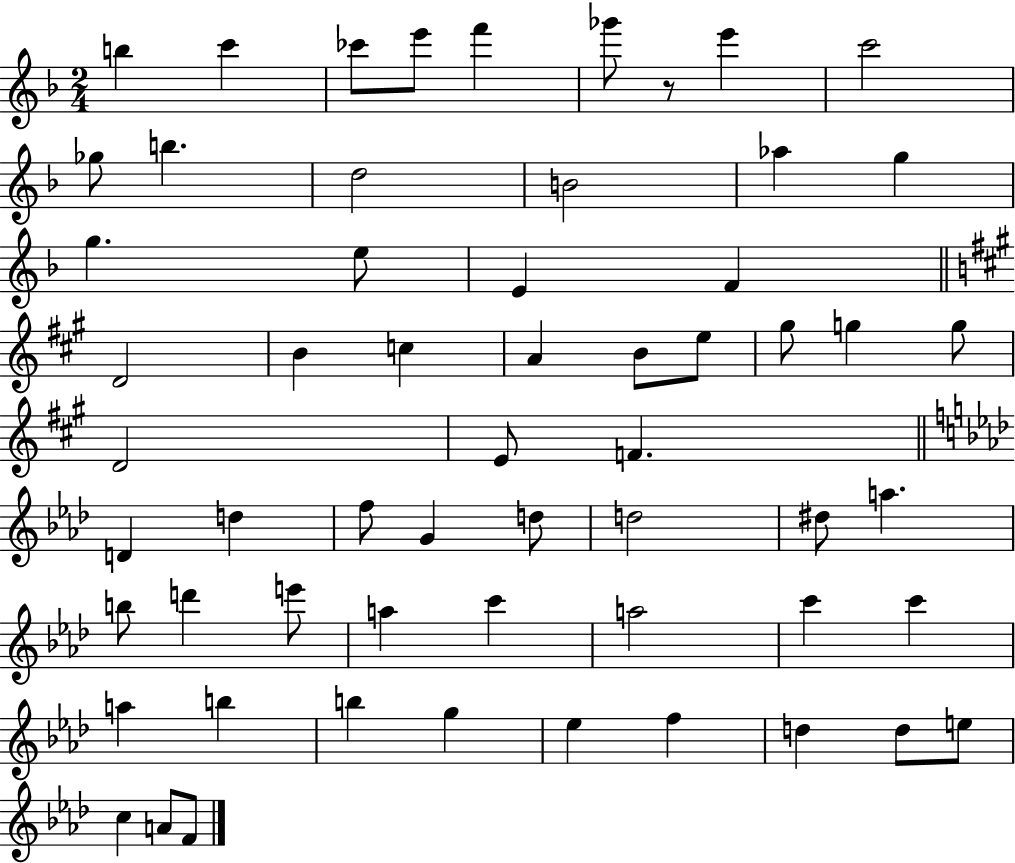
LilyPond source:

{
  \clef treble
  \numericTimeSignature
  \time 2/4
  \key f \major
  b''4 c'''4 | ces'''8 e'''8 f'''4 | ges'''8 r8 e'''4 | c'''2 | \break ges''8 b''4. | d''2 | b'2 | aes''4 g''4 | \break g''4. e''8 | e'4 f'4 | \bar "||" \break \key a \major d'2 | b'4 c''4 | a'4 b'8 e''8 | gis''8 g''4 g''8 | \break d'2 | e'8 f'4. | \bar "||" \break \key aes \major d'4 d''4 | f''8 g'4 d''8 | d''2 | dis''8 a''4. | \break b''8 d'''4 e'''8 | a''4 c'''4 | a''2 | c'''4 c'''4 | \break a''4 b''4 | b''4 g''4 | ees''4 f''4 | d''4 d''8 e''8 | \break c''4 a'8 f'8 | \bar "|."
}